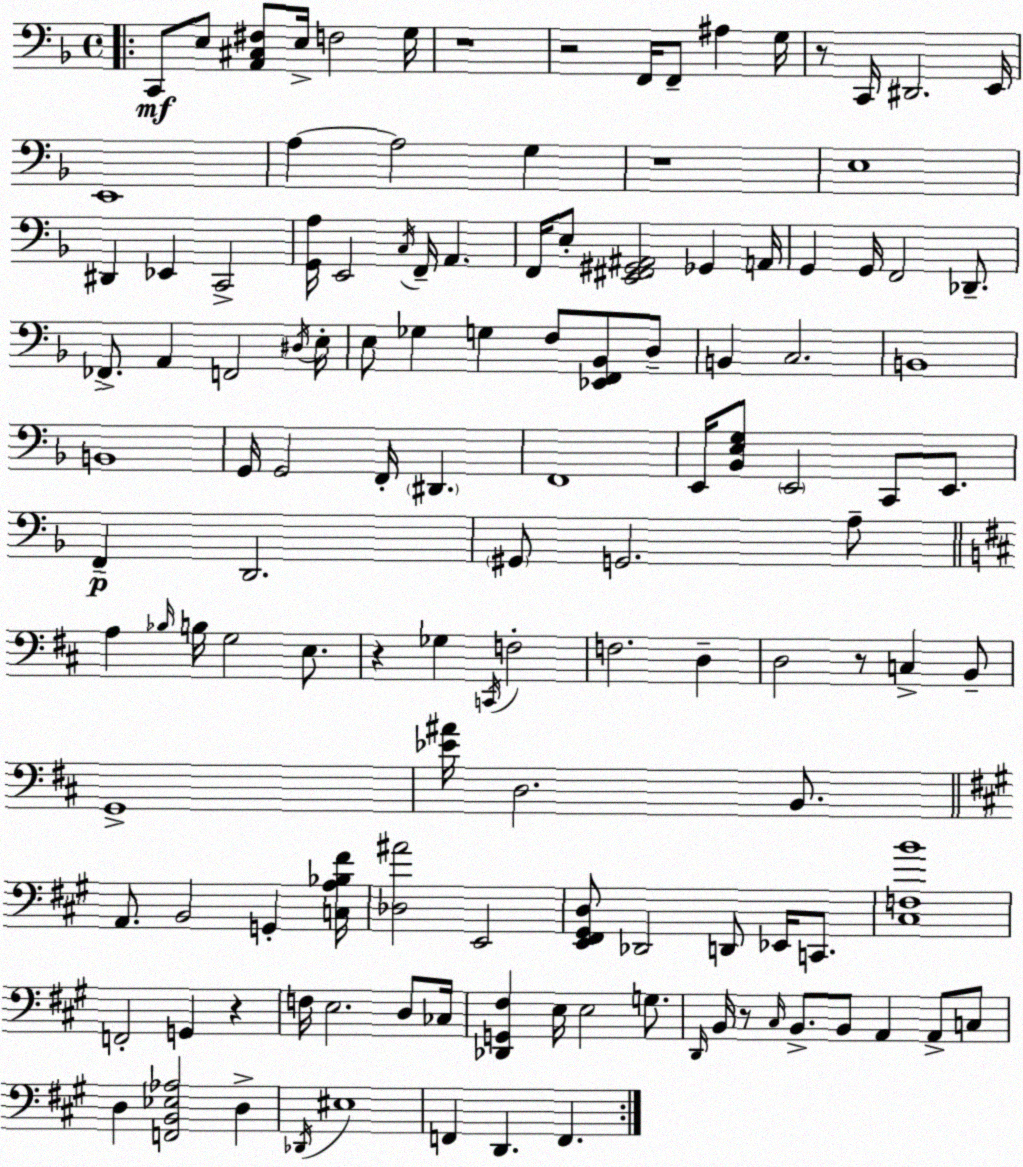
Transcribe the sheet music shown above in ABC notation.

X:1
T:
M:C
L:1/8
K:F clef=bass
|: !mf!C,, E, [A,,^C,^F,] !accent!E,/2 =F,4 G,/2 | z8 | z4 F,,/2 !tenuto!F,, ^A,2 G,/2 | z C,,/2 ^D,,6 E,,/2 |
E,,8 | A,2- A,4 G,2 | z8 | E,8 |
^D,,2 _E,,2 !accent!C,,4 | [G,,A,]/2 E,,4 {/C,/2} !tenuto!F,,/2 A,,3 | F,,/2 .E, [E,,^F,,^G,,^A,,]4 _G,,2 =A,,/2 | G,,2 G,,/2 F,,4 !tenuto!_D,,3/2 |
!accent!_F,,3/2 A,,2 =F,,4 {/^D,/2} .E,/2 | E, _G,2 =G,2 F, [_E,,F,,B,,] !tenuto!D, | =B,,2 C,6 | =B,,8 |
=B,,8 | G,,/2 G,,4 .F,,/2 ^D,,3 | F,,8 | E,,/2 [B,,E,G,] E,,4 C,, E,,3/2 |
!p!!tenuto!F,,2 D,,6 | ^G,, =G,,6 !tenuto!A, ||
K:D clef=bass
A,2 {_B,/2} =B,/2 G,4 E,3/2 | z2 _G,2 {/=C,,/2} .=F,4 | =F,6 !tenuto!D,2 | D,4 z !accent!=C,2 !tenuto!B,, |
!accent!G,,8 | [_E^A]/2 D,6 B,,3/2 ||
K:A clef=bass
A,,3/2 B,,4 .=G,,2 [=C,A,_B,F]/2 | [_D,^A]4 E,,4 | [E,,F,,G,,D,] _D,,4 =D,, _E,,/2 =C,,3/2 | [C,=F,B]8 |
.=F,,4 =G,,2 z2 | =F,/2 E,6 D, _C,/2 | [_D,,=G,,F,]2 E,/2 E,4 =G,3/2 | {D,,/2} B,,/2 z {C,/2} !accent!B,,3/2 B,, A,,2 !accent!A,, =C, |
D,2 [=F,,B,,_E,_A,]4 !accent!D,2 | {/_D,,/2} ^E,8 | =F,,2 D,,3 =F,,3 :|